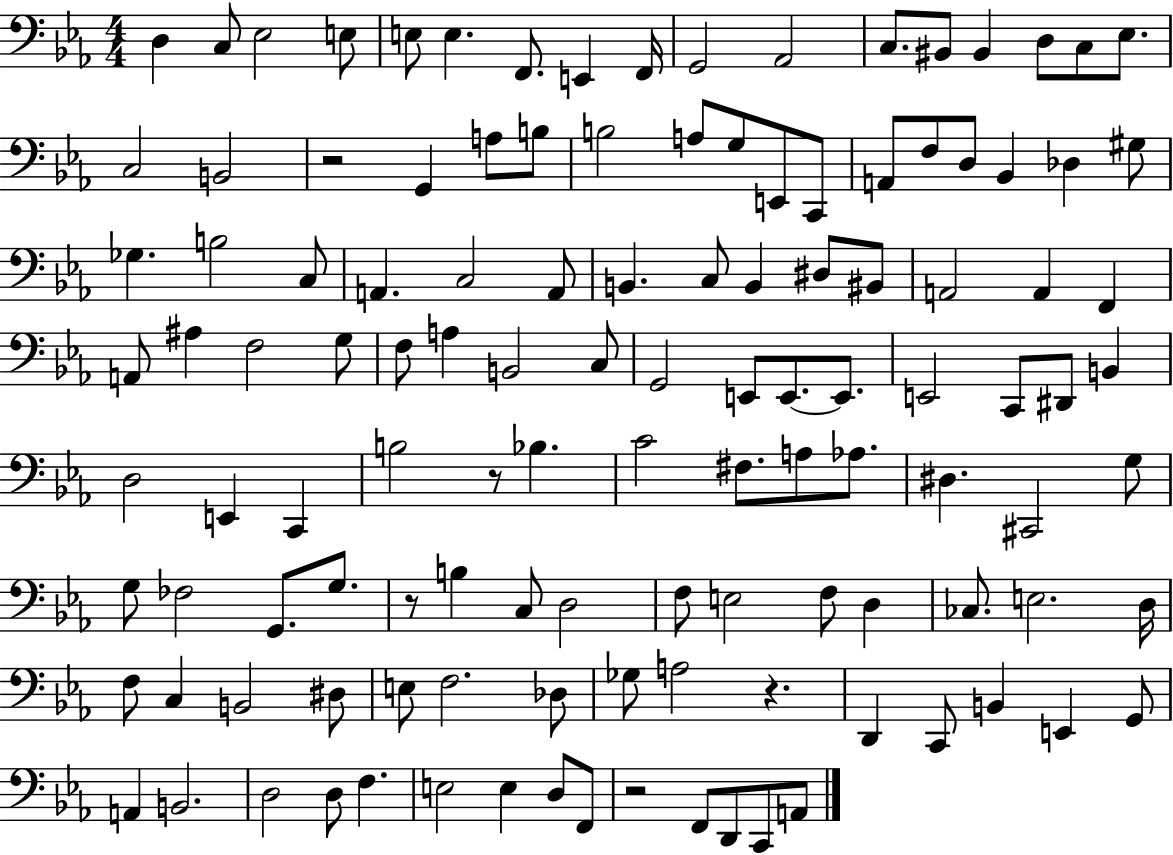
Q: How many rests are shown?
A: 5